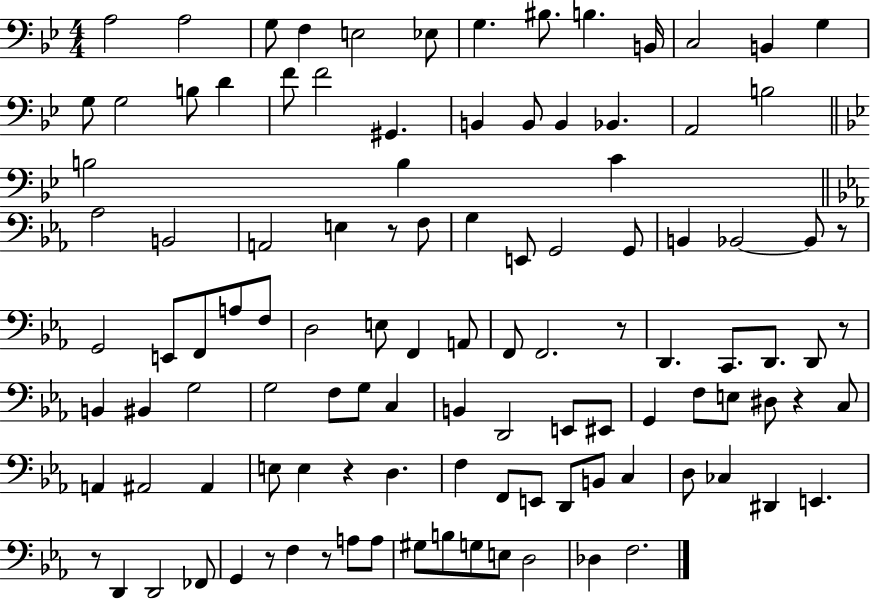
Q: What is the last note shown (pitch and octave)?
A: F3